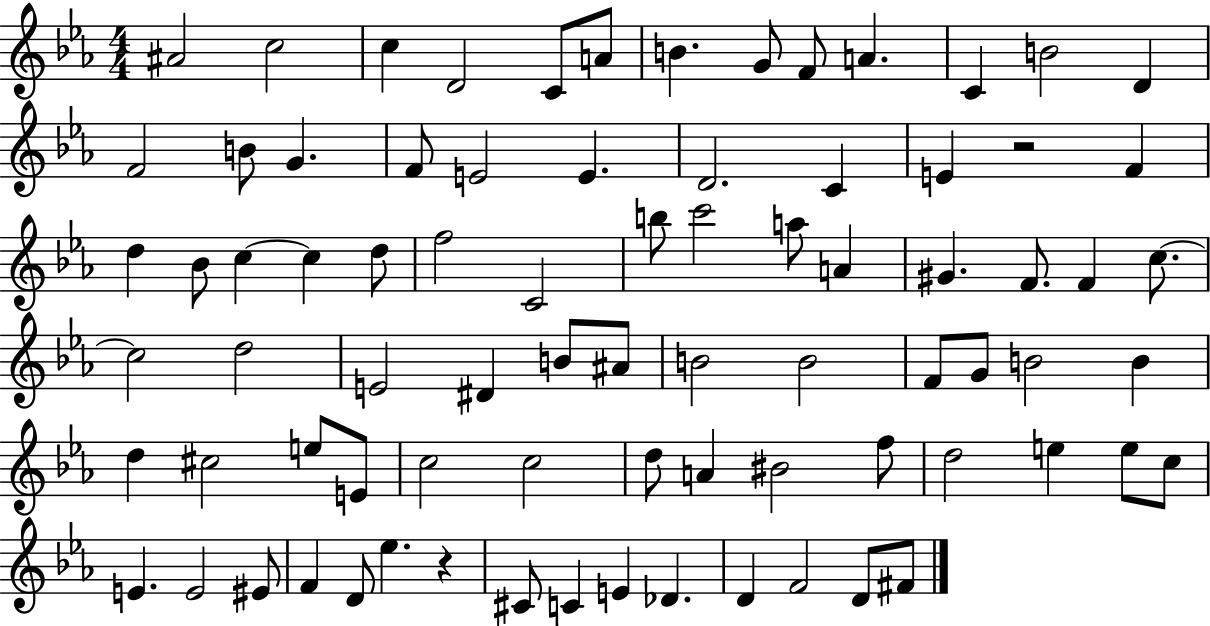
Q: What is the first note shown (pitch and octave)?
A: A#4